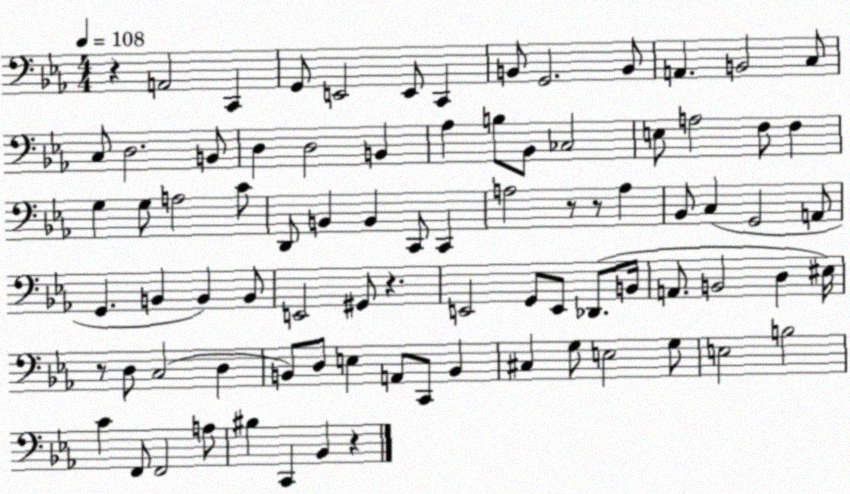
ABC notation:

X:1
T:
M:4/4
L:1/8
Q:1/4=108
K:Eb clef=bass
z2 =A,,4 C,,2 | G,, =E,,4 =E,, C,,2 | =B,, G,,6 =B,, | =A,,3 =B,,4 C, |
C, D,6 =B,, | D,2 D,4 =B,,2 | A,2 =B, _B,, _C,4 | =E, =A,4 F, F,2 |
G,2 G, =A,4 C | D,, =B,,2 =B,,2 C,, C,,2 | =A,4 z z =A,2 | B,, (C,2 G,,4 =A,, |
G,,3 =B,,2 =B,,2) =B,, | =E,,4 ^G,, z3 | =E,,4 G,, =E,, (_D,,3/2 =B,,/2 | =A,,3/2 =B,,4 D,2 ^E,/2) |
z D, (C,4 D,2 | =B,,) D, =E,2 =A,, C,, =B,,2 | ^C,2 G, =E,4 G, | =E,4 =B,4 |
C2 F,, F,,4 =A, | ^B,2 C,,2 _B,,2 z2 |]